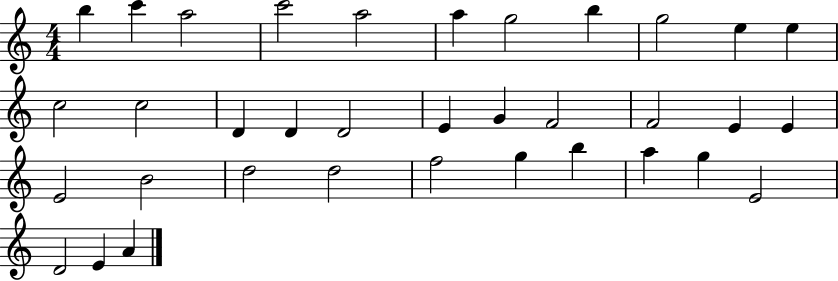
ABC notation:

X:1
T:
M:4/4
L:1/8
K:C
b2 c'2 a4 | c'4 a4 | a2 g4 b2 | g4 e2 e2 |
c4 c4 | D2 D2 D4 | E2 G2 F4 | F4 E2 E2 |
E4 B4 | d4 d4 | f4 g2 b2 | a2 g2 E4 |
D4 E2 A2 |]